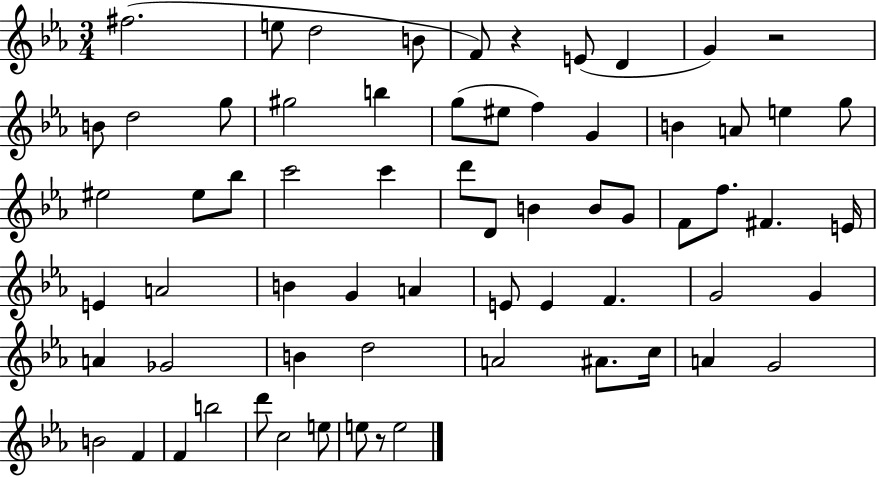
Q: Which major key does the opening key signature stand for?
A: Eb major